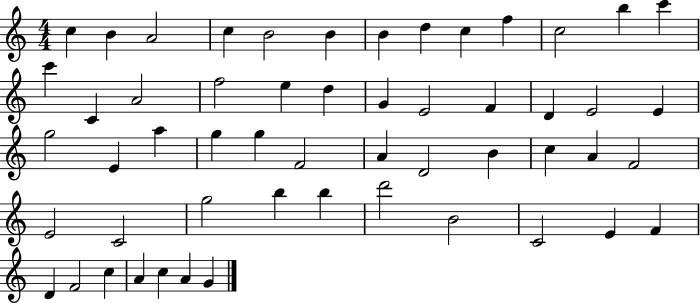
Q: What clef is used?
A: treble